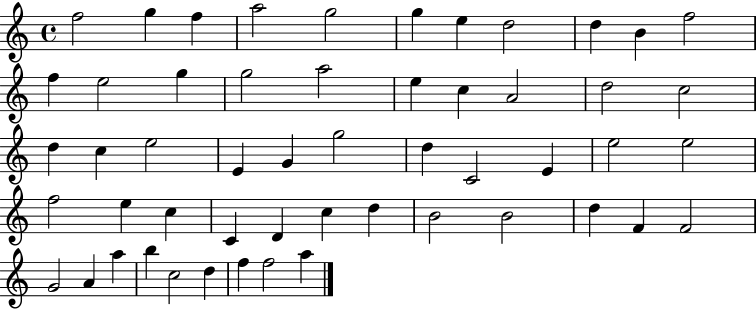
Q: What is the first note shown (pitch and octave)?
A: F5